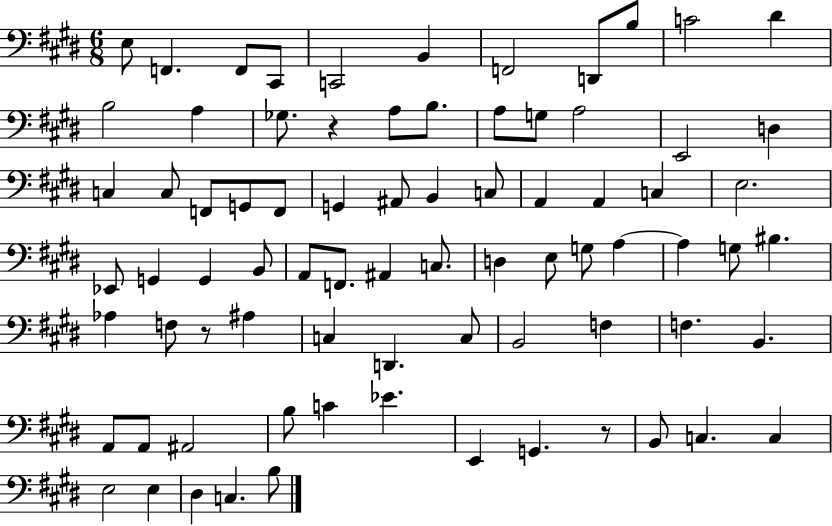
E3/e F2/q. F2/e C#2/e C2/h B2/q F2/h D2/e B3/e C4/h D#4/q B3/h A3/q Gb3/e. R/q A3/e B3/e. A3/e G3/e A3/h E2/h D3/q C3/q C3/e F2/e G2/e F2/e G2/q A#2/e B2/q C3/e A2/q A2/q C3/q E3/h. Eb2/e G2/q G2/q B2/e A2/e F2/e. A#2/q C3/e. D3/q E3/e G3/e A3/q A3/q G3/e B#3/q. Ab3/q F3/e R/e A#3/q C3/q D2/q. C3/e B2/h F3/q F3/q. B2/q. A2/e A2/e A#2/h B3/e C4/q Eb4/q. E2/q G2/q. R/e B2/e C3/q. C3/q E3/h E3/q D#3/q C3/q. B3/e